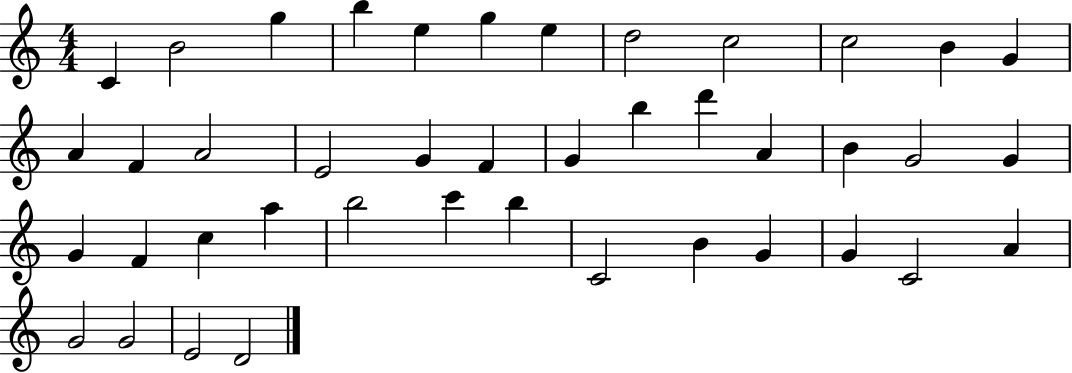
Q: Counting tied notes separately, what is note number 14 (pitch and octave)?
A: F4